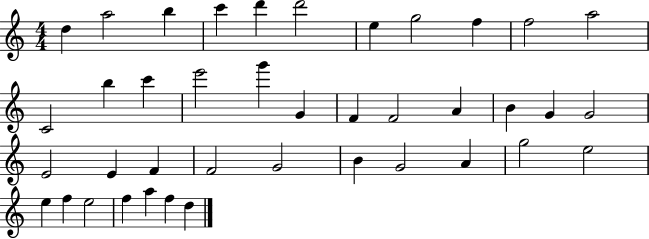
X:1
T:
M:4/4
L:1/8
K:C
d2 a4 b2 | c'2 d'2 d'4 | e2 g4 f2 | f4 a4 |
C4 b2 c'2 | e'4 g'2 G2 | F2 F4 A2 | B2 G2 G4 |
E4 E2 F2 | F4 G4 | B2 G4 A2 | g4 e4 |
e2 f2 e4 | f2 a2 f2 d2 |]